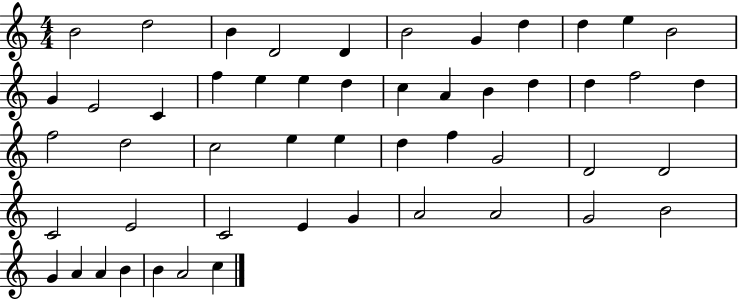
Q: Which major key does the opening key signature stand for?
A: C major